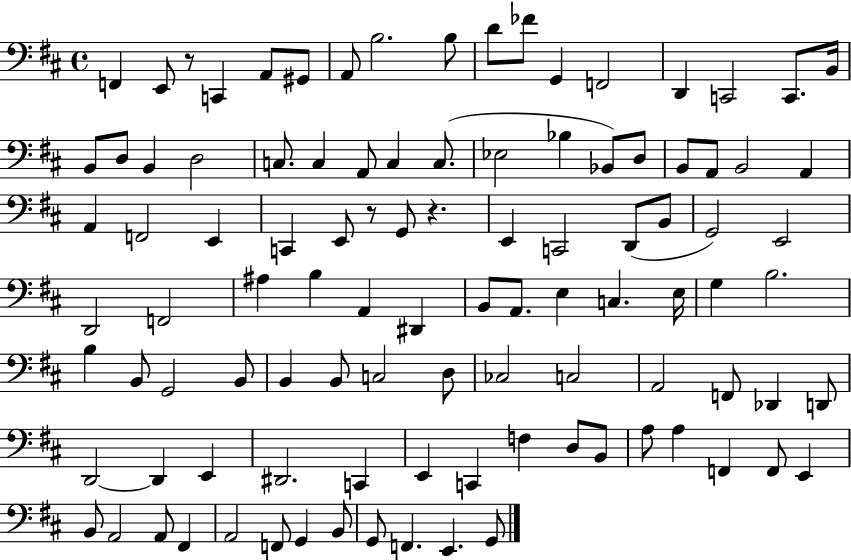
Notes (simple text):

F2/q E2/e R/e C2/q A2/e G#2/e A2/e B3/h. B3/e D4/e Fb4/e G2/q F2/h D2/q C2/h C2/e. B2/s B2/e D3/e B2/q D3/h C3/e. C3/q A2/e C3/q C3/e. Eb3/h Bb3/q Bb2/e D3/e B2/e A2/e B2/h A2/q A2/q F2/h E2/q C2/q E2/e R/e G2/e R/q. E2/q C2/h D2/e B2/e G2/h E2/h D2/h F2/h A#3/q B3/q A2/q D#2/q B2/e A2/e. E3/q C3/q. E3/s G3/q B3/h. B3/q B2/e G2/h B2/e B2/q B2/e C3/h D3/e Cb3/h C3/h A2/h F2/e Db2/q D2/e D2/h D2/q E2/q D#2/h. C2/q E2/q C2/q F3/q D3/e B2/e A3/e A3/q F2/q F2/e E2/q B2/e A2/h A2/e F#2/q A2/h F2/e G2/q B2/e G2/e F2/q. E2/q. G2/e